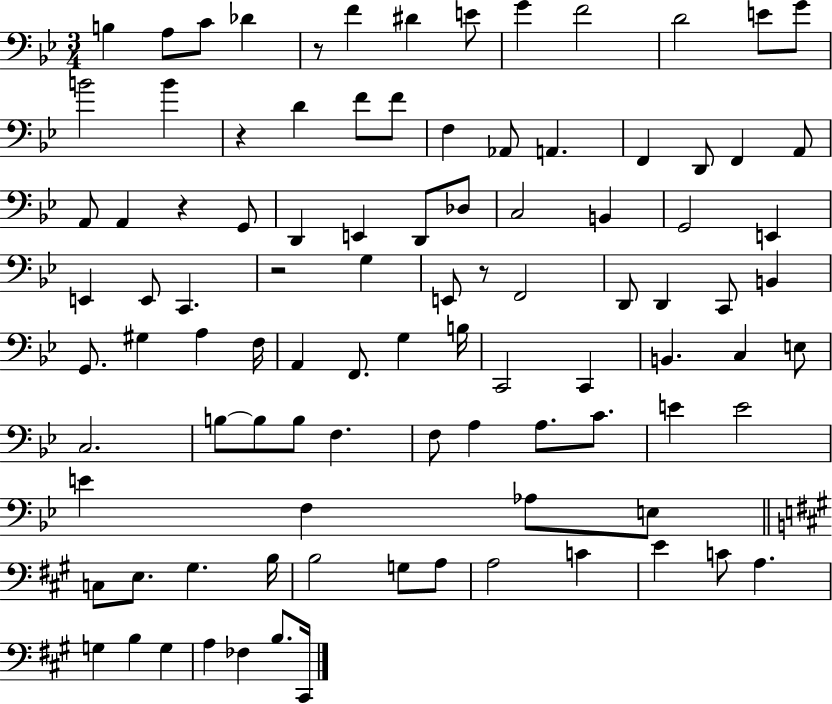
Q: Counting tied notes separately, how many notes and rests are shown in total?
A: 97